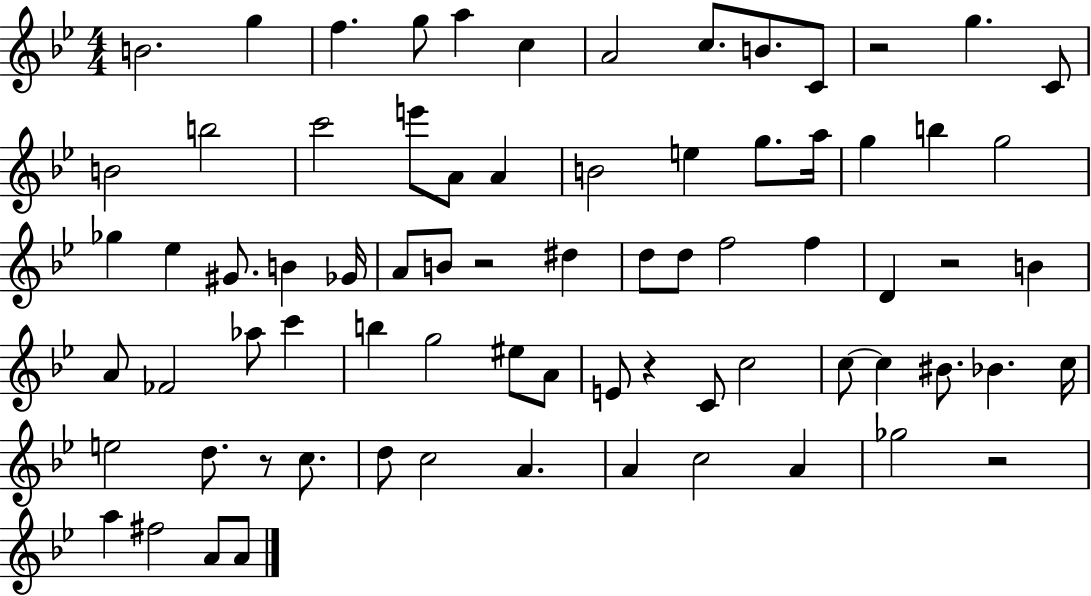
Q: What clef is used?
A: treble